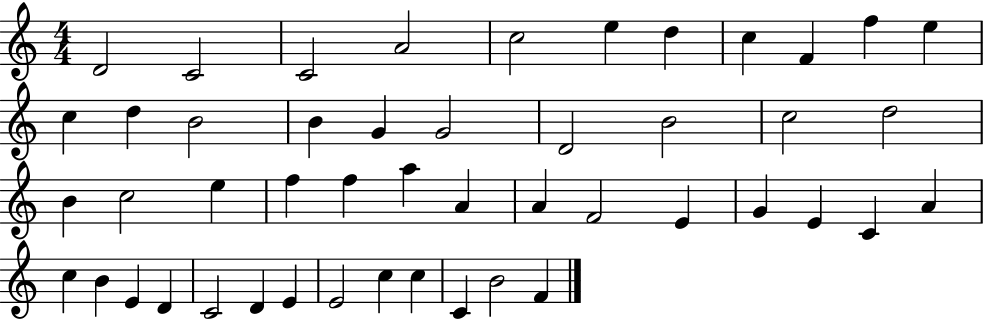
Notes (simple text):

D4/h C4/h C4/h A4/h C5/h E5/q D5/q C5/q F4/q F5/q E5/q C5/q D5/q B4/h B4/q G4/q G4/h D4/h B4/h C5/h D5/h B4/q C5/h E5/q F5/q F5/q A5/q A4/q A4/q F4/h E4/q G4/q E4/q C4/q A4/q C5/q B4/q E4/q D4/q C4/h D4/q E4/q E4/h C5/q C5/q C4/q B4/h F4/q